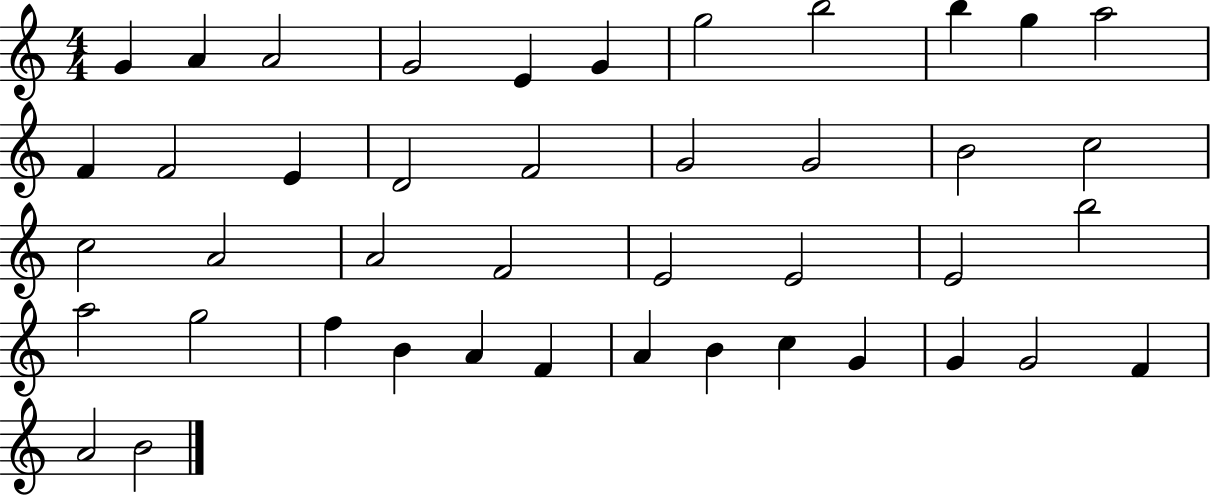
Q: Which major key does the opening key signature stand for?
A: C major